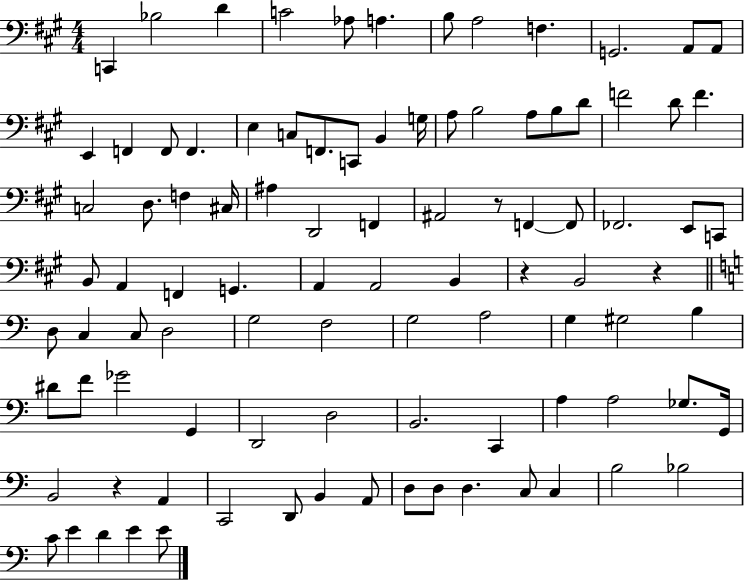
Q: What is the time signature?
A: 4/4